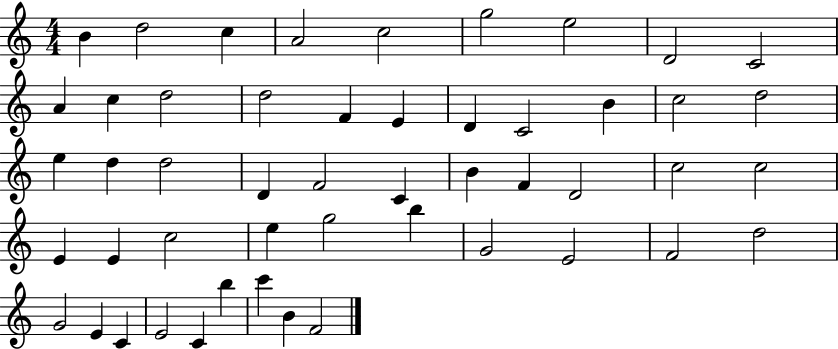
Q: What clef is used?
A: treble